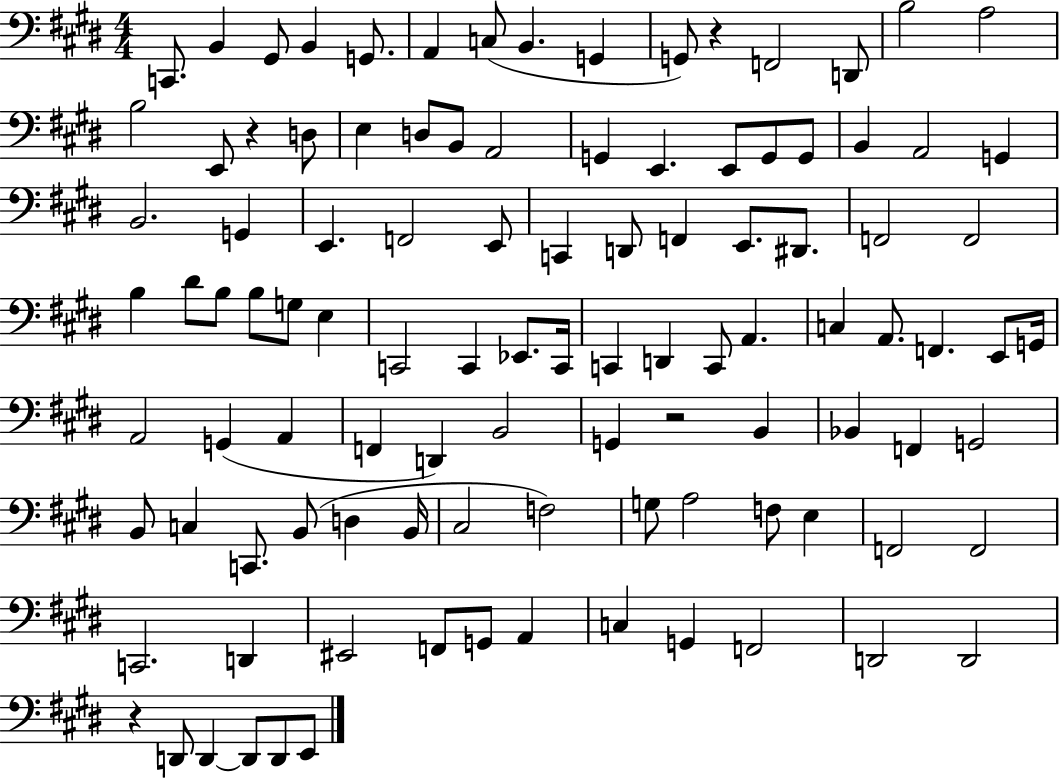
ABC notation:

X:1
T:
M:4/4
L:1/8
K:E clef=bass
=C,,3/2 B,,2 G,, B,,2 =G,,3/2 | A,,2 (=C, B,,3 =G,,2 | =G,,) z2 =F,,4 =D,, | B,4 A,4 |
B,4 E,, z2 =D, | E,2 =D, B,, A,,4 | =G,,2 E,,3 E,, =G,, =G,, | B,,2 A,,4 =G,,2 |
B,,6 =G,,2 | E,,3 =F,,4 E,, | =C,,2 =D,, =F,,2 E,,3/2 ^D,,3/2 | =F,,4 =F,,4 |
B,2 D B, B, =G, E,2 | =C,,4 =C,,2 _E,,3/2 =C,,/2 | =C,,2 =D,,2 =C,, A,,3 | =C,2 A,,3/2 =F,,3 E,, =G,,/2 |
A,,4 (=G,,2 A,,2 | =F,,2 =D,,2) B,,4 | =G,,2 z4 B,,2 | _B,,2 =F,,2 =G,,4 |
B,, =C,2 =C,,3/2 (B,, =D,2 B,,/2 | C,4 =F,4) | =G, A,4 =F, E,2 | =F,,4 =F,,4 |
=C,,6 =D,,2 | ^E,,4 =F,, =G,, A,,2 | =C,2 =G,,2 =F,,4 | =D,,4 =D,,4 |
z2 =D,, =D,,2- =D,, =D,, E,, |]